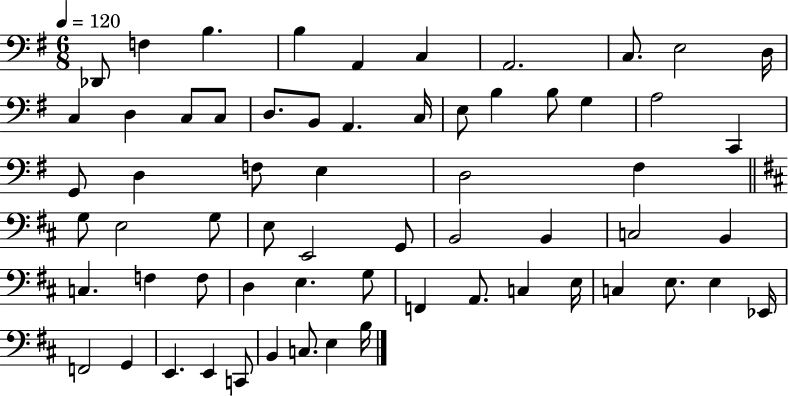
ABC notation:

X:1
T:
M:6/8
L:1/8
Q:1/4=120
K:G clef=bass
_D,, =F,2 B,3 | B,2 A,,2 C,2 | A,,6 | C,3/2 E,4 D,/2 |
C,2 D,2 C, C, | D,3/2 B,, A,,3 C,/2 | E, B,2 B, G,2 | A,4 C,,2 |
G,, D,2 =F, E,2 | D,4 F,2 ||
K:Bm clef=bass
G, E,4 G, | E, E,,4 G,, | B,,4 B,,2 | =C,4 B,,2 |
=C,3 =F,2 =F, | D,2 E,3 G, | =F,,2 A,,3/2 =C,2 E,/2 | =C,2 E,3/2 E,2 _E,,/2 |
=F,,4 G,,2 | E,,3 E,,2 =C,, | B,,2 =C,3/2 E,2 B,/2 |]